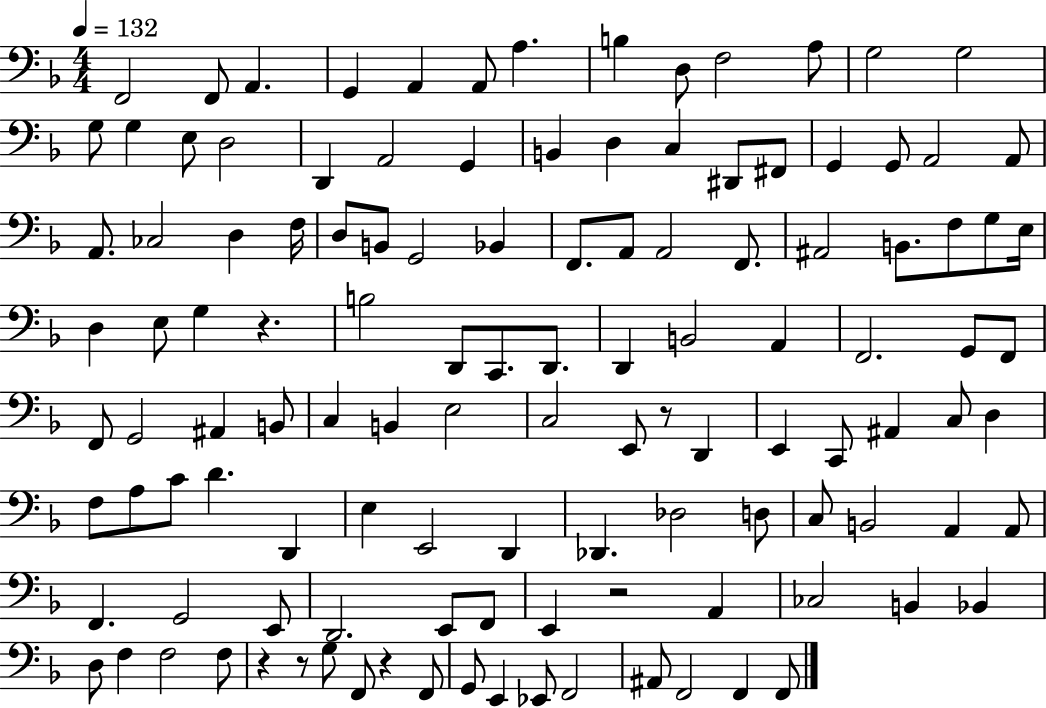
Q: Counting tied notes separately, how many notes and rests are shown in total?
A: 121